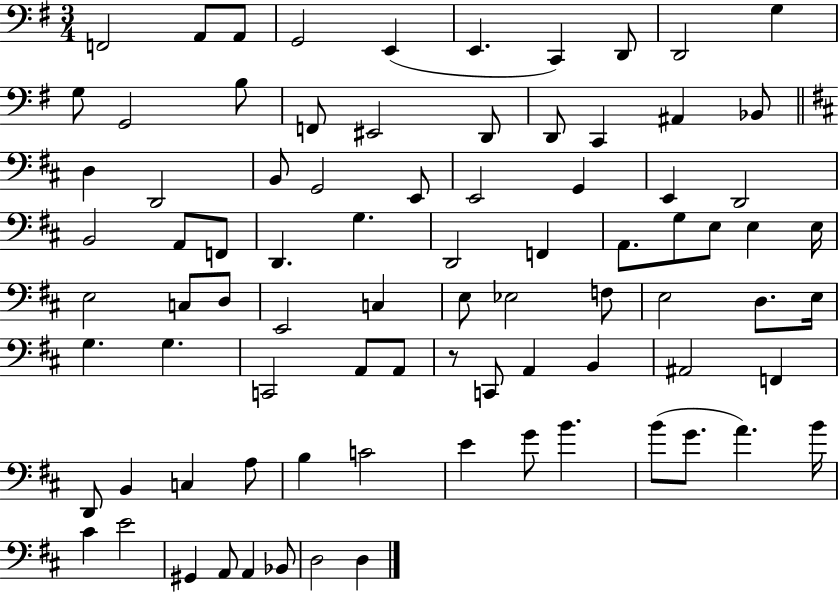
{
  \clef bass
  \numericTimeSignature
  \time 3/4
  \key g \major
  f,2 a,8 a,8 | g,2 e,4( | e,4. c,4) d,8 | d,2 g4 | \break g8 g,2 b8 | f,8 eis,2 d,8 | d,8 c,4 ais,4 bes,8 | \bar "||" \break \key d \major d4 d,2 | b,8 g,2 e,8 | e,2 g,4 | e,4 d,2 | \break b,2 a,8 f,8 | d,4. g4. | d,2 f,4 | a,8. g8 e8 e4 e16 | \break e2 c8 d8 | e,2 c4 | e8 ees2 f8 | e2 d8. e16 | \break g4. g4. | c,2 a,8 a,8 | r8 c,8 a,4 b,4 | ais,2 f,4 | \break d,8 b,4 c4 a8 | b4 c'2 | e'4 g'8 b'4. | b'8( g'8. a'4.) b'16 | \break cis'4 e'2 | gis,4 a,8 a,4 bes,8 | d2 d4 | \bar "|."
}